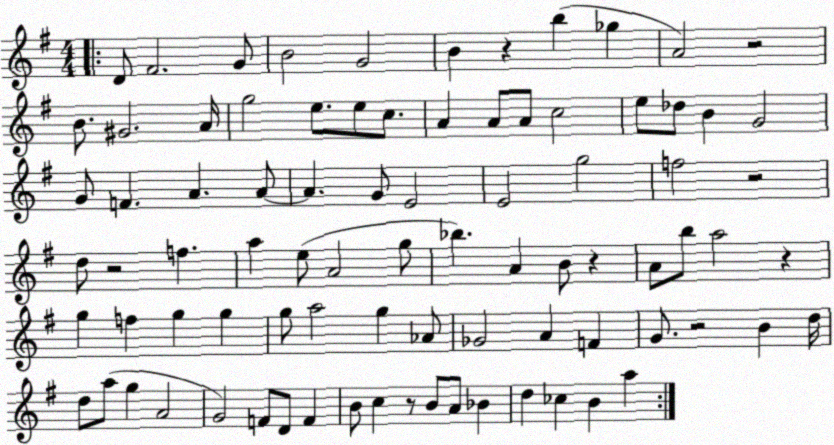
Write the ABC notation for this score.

X:1
T:
M:4/4
L:1/8
K:G
|: D F6 G | B4 G4 | B2 z2 (b2 _g2 | A4) z4 |
B3/2 ^G6 A/2 | g4 e3/2 e c3/2 | A2 A A c4 | e _d B2 G4 |
G =F3 A3 A- | A3 G E4 | E4 g4 | =f4 z4 |
d z4 =f3 | a2 (e A4 g | _b3) A2 =B z2 | A b a4 z2 |
g2 =f2 g2 g2 | g a4 g2 _A | _G4 A2 =F2 | G3/2 z4 B2 d/2 |
d (a g2 A4 | G4) =F D =F2 | B c2 z B A _B2 | d2 _c2 B2 a2 :|